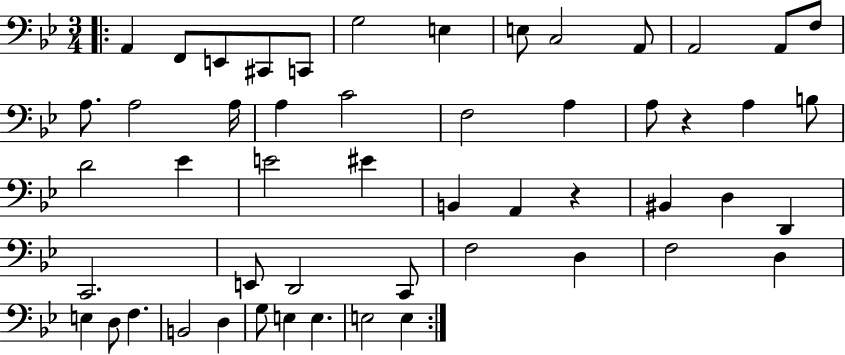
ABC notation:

X:1
T:
M:3/4
L:1/8
K:Bb clef=bass
|: A,,2 F,, =E,, ^C,, =C,, | G,4 =E,2 | =E, C,4 A,, | A,,4 A,, F, |
A,3/2 A,4 A,/2 | A,2 C4 | F,4 A,2 | A, z2 A,2 =B, |
D4 E2 | =E4 ^E2 | =B,,2 A,,2 z2 | ^B,,2 D,2 D,,2 |
C,,6 | =E,, D,,4 C,, | F,4 D,2 | F,4 D,2 |
=E,2 D, F,3 | =B,,4 D,2 | G, =E,2 =E,3 | =E,4 =E,2 :|